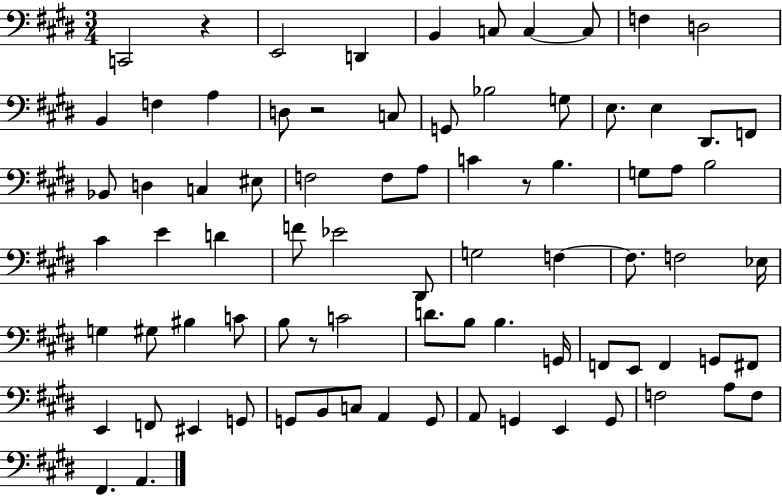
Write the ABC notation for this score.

X:1
T:
M:3/4
L:1/8
K:E clef=bass
=C,,4 z2 | E,,4 =D,,2 | B,,2 =C, =C,2- =C, | =F,2 =D,4 |
B,,2 =F,2 A,2 | =D, z4 =C, | =G,, _B,4 =G, | E,3/2 E,2 D,,3/2 =F,, |
_B,, =D,2 =C,2 ^E, | =F,4 =F, A, | =C2 z B,3 | =G, A, B,4 |
C2 E2 =D2 | =F _E4 D,, | =G,4 =F,2- | =F,3/2 =F,4 _E,/2 |
=G,2 ^G, ^B,2 =C | B, z =C4 | =D3/2 B, B,3 =G,,/2 | =F,, E,, =F,,2 =G,, ^F,, |
E,,2 =F,, ^E,,2 =G,, | =G,, B,, =C, A,,2 =G,, | A,, =G,,2 E,,2 =G,, | =F,4 A, =F, |
F,,3 A,,3 |]